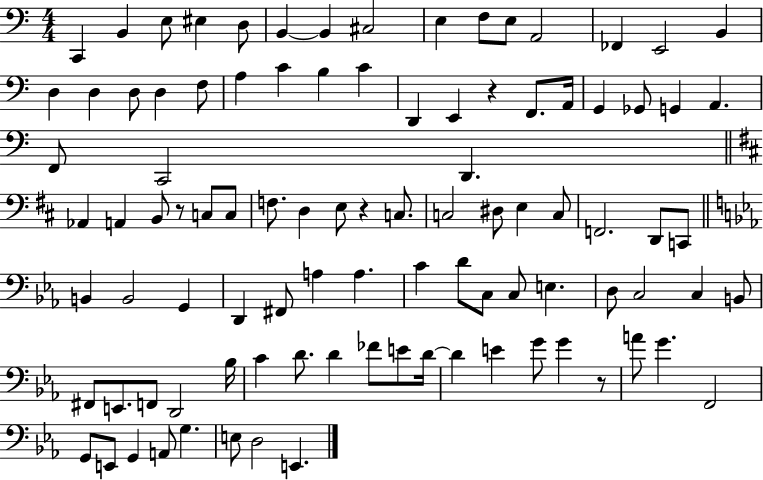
X:1
T:
M:4/4
L:1/8
K:C clef=bass
C,,2 B,,2 E, ^E,2 D, | B,,2- B,,2 ^C,4 | E,2 F, E, A,,4 | _F,,2 E,,4 B,,2 |
D,2 D,2 D, D,2 F, | A,2 C2 B,2 C2 | D,,2 E,,2 z2 F,,3/2 A,,/2 | G,,2 _G,, =G,,2 A,,3 |
F,, C,,4 D,,3 ||
K:D clef=bass
_A,,2 =A,,2 B,, z =C, =C, | =F,3/2 D,2 E, z2 =C,3/2 | =C,4 ^D, E,2 =C, | =F,,6 D,, =C,, ||
K:Eb clef=bass
=B,,2 =B,,4 G,,2 | D,,2 ^F,, =A,2 =A,3 | C2 D C, C, =E,3 | D, C,4 C,2 =B,, |
^F,, =E,,3/2 =F,, D,,4 B,/2 | C2 D3/2 D2 _F =E D/2- | D2 =E2 G G2 z | =A G3 F,,4 |
G,, =E,, G,,2 =A,, G,3 | =E, D,4 =E,,3 |]